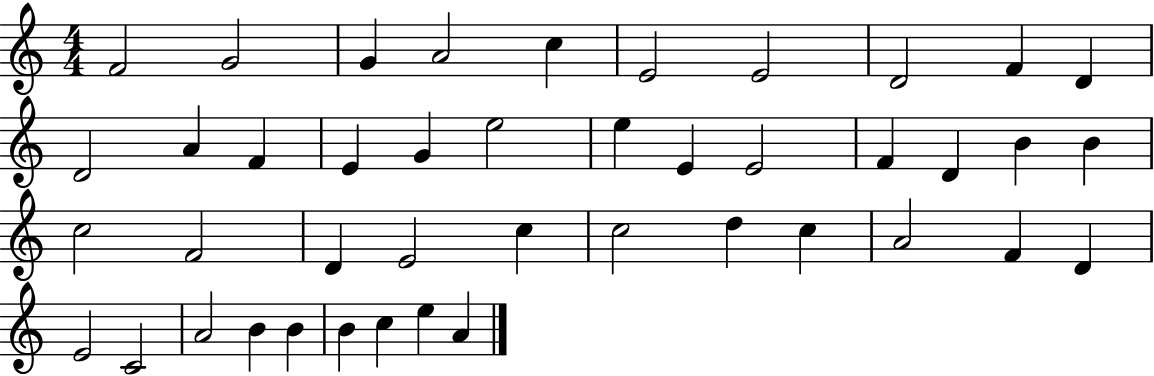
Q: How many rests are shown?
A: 0